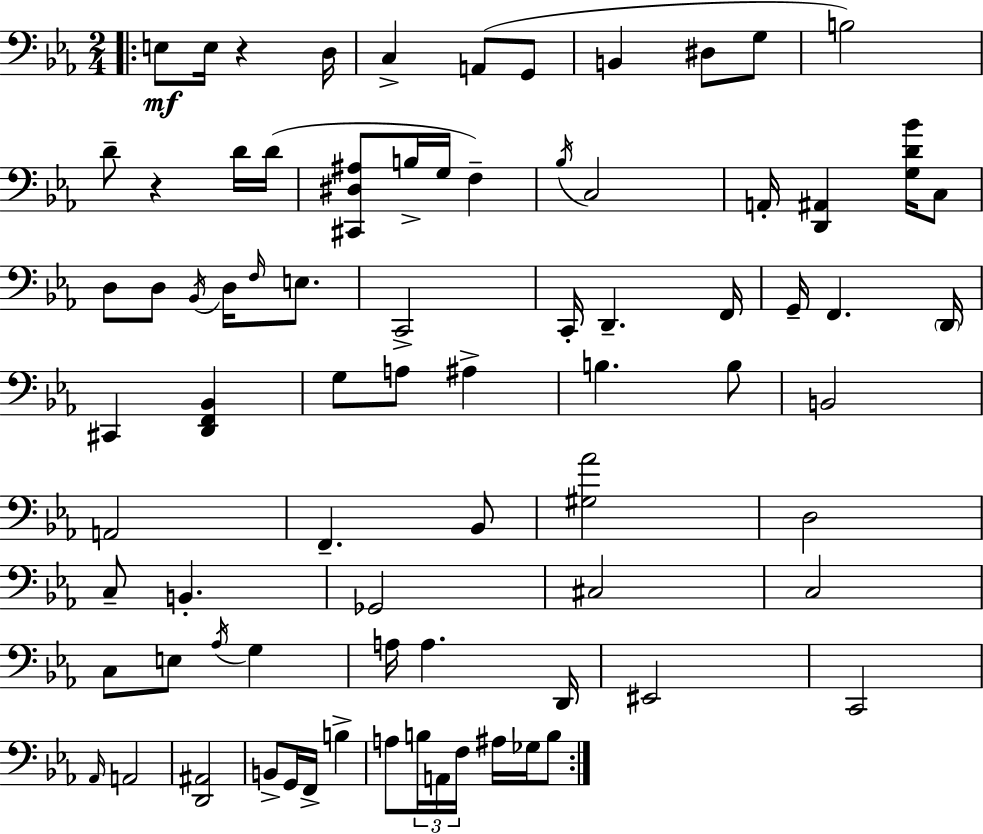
X:1
T:
M:2/4
L:1/8
K:Cm clef=bass
|: !mf!=E, =E,/2 z2 D,/2 | !accent!C,2 (=A,, G,, | =B,,2 ^D, G, | =B,4) |
!tenuto!D z2 D/2 (D/2 | [^C,,^D,^A,] !accent!=B,/2 G,/2 !tenuto!F,2) | {/B,/2} C,4 | .=A,,/2 [D,,^A,,]2 [G,DB]/2 C, |
D, D, {/B,,/2} D,/2 {F,/2} =E,3/2 | !accent!C,,4 | .C,,/2 !tenuto!D,,3 F,,/2 | !tenuto!G,,/2 F,,3 D,,/2 |
^C,,2 [D,,F,,B,,]2 | G, =A, !accent!^A,2 | =B,3 =B, | =B,,4 |
=A,,4 | !tenuto!F,,3 B,, | [^G,A]4 | D,4 |
!tenuto!C, .=B,,3 | _G,,4 | ^C,4 | C,4 |
C, =E, {/A,/2} G,2 | =A,/2 =A,3 D,,/2 | ^E,,4 | C,,4 |
{A,,/2} =A,,4 | [D,,^A,,]4 | !accent!=B,, G,,/2 !accent!F,,/2 !accent!=B,2 | =A, (3=B,/2 =A,,/2 F,/2 ^A,/2 _G,/2 =B, :|